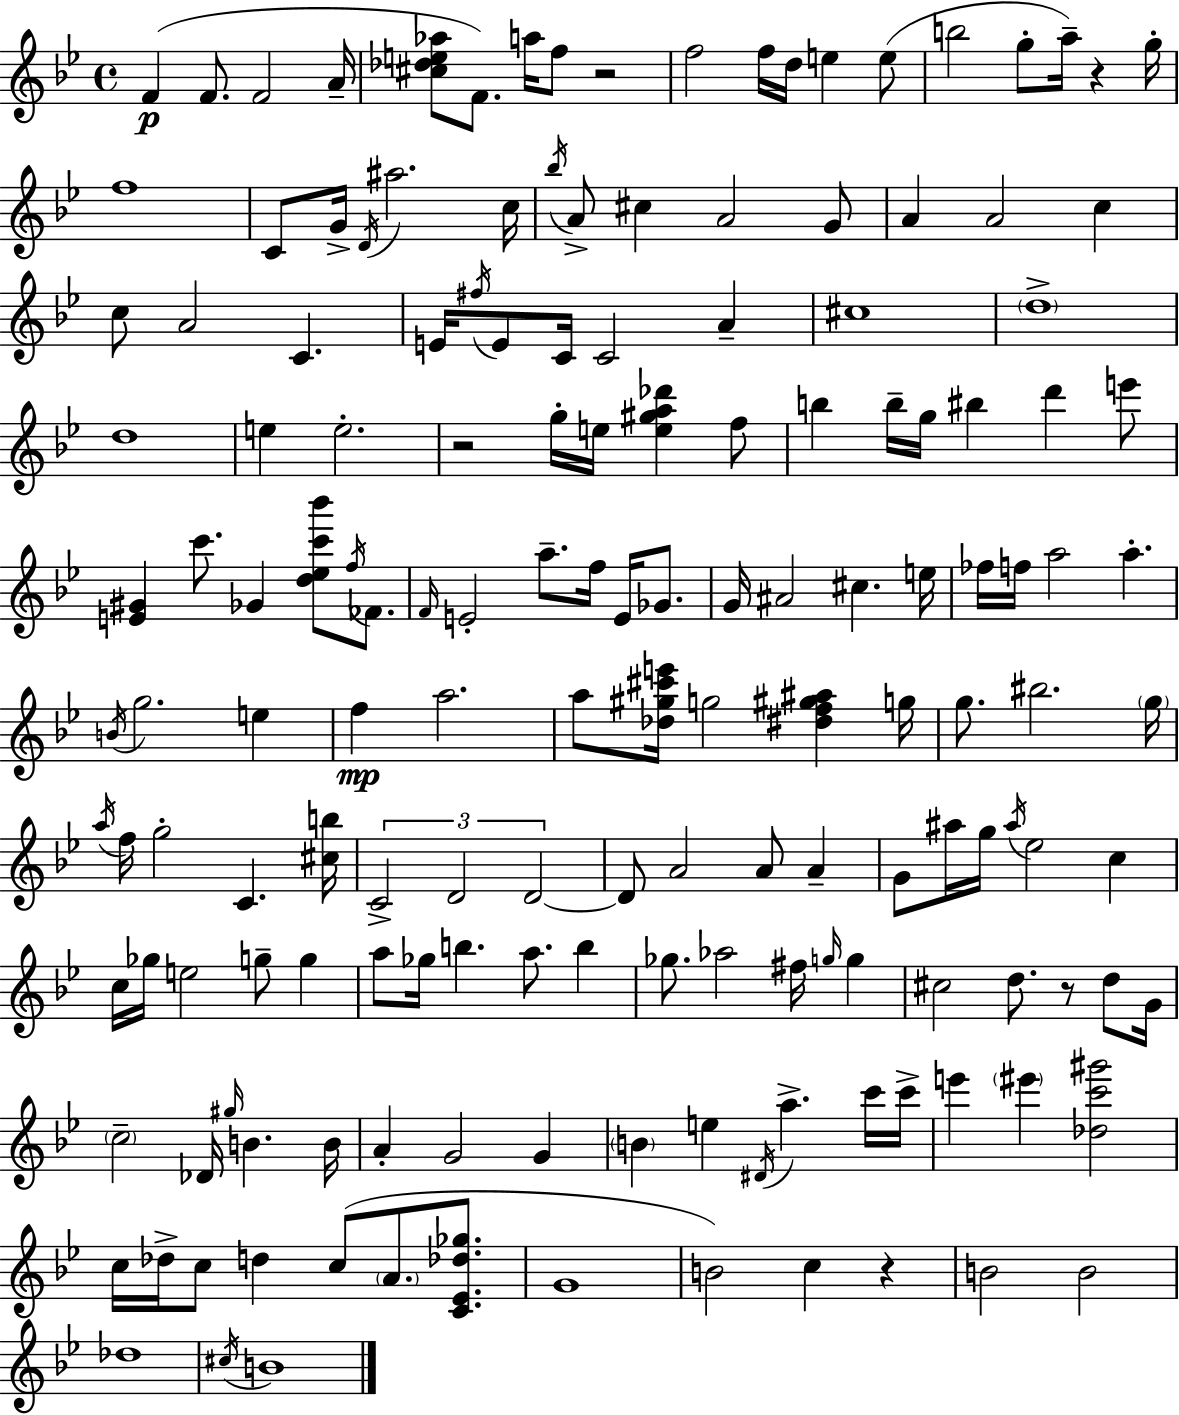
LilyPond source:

{
  \clef treble
  \time 4/4
  \defaultTimeSignature
  \key bes \major
  f'4(\p f'8. f'2 a'16-- | <cis'' des'' e'' aes''>8 f'8.) a''16 f''8 r2 | f''2 f''16 d''16 e''4 e''8( | b''2 g''8-. a''16--) r4 g''16-. | \break f''1 | c'8 g'16-> \acciaccatura { d'16 } ais''2. c''16 | \acciaccatura { bes''16 } a'8-> cis''4 a'2 g'8 | a'4 a'2 c''4 | \break c''8 a'2 c'4. | e'16 \acciaccatura { fis''16 } e'8 c'16 c'2 a'4-- | cis''1 | \parenthesize d''1-> | \break d''1 | e''4 e''2.-. | r2 g''16-. e''16 <e'' gis'' a'' des'''>4 f''8 | b''4 b''16-- g''16 bis''4 d'''4 e'''8 | \break <e' gis'>4 c'''8. ges'4 <d'' ees'' c''' bes'''>8 \acciaccatura { f''16 } fes'8. | \grace { f'16 } e'2-. a''8.-- f''16 e'16 ges'8. | g'16 ais'2 cis''4. e''16 | fes''16 f''16 a''2 a''4.-. | \break \acciaccatura { b'16 } g''2. e''4 | f''4\mp a''2. | a''8 <des'' gis'' cis''' e'''>16 g''2 <dis'' f'' gis'' ais''>4 g''16 | g''8. bis''2. \parenthesize g''16 | \break \acciaccatura { a''16 } f''16 g''2-. c'4. <cis'' b''>16 | \tuplet 3/2 { c'2-> d'2 d'2~ } | d'8 a'2 a'8 a'4-- | g'8 ais''16 g''16 \acciaccatura { ais''16 } ees''2 c''4 | \break c''16 ges''16 e''2 g''8-- g''4 | a''8 ges''16 b''4. a''8. b''4 | ges''8. aes''2 fis''16 \grace { g''16 } g''4 | cis''2 d''8. r8 d''8 g'16 | \break \parenthesize c''2-- des'16 \grace { gis''16 } b'4. b'16 | a'4-. g'2 g'4 | \parenthesize b'4 e''4 \acciaccatura { dis'16 } a''4.-> c'''16 c'''16-> | e'''4 \parenthesize eis'''4 <des'' c''' gis'''>2 | \break c''16 des''16-> c''8 d''4 c''8( \parenthesize a'8. <c' ees' des'' ges''>8. | g'1 | b'2) c''4 r4 | b'2 b'2 | \break des''1 | \acciaccatura { cis''16 } b'1 | \bar "|."
}